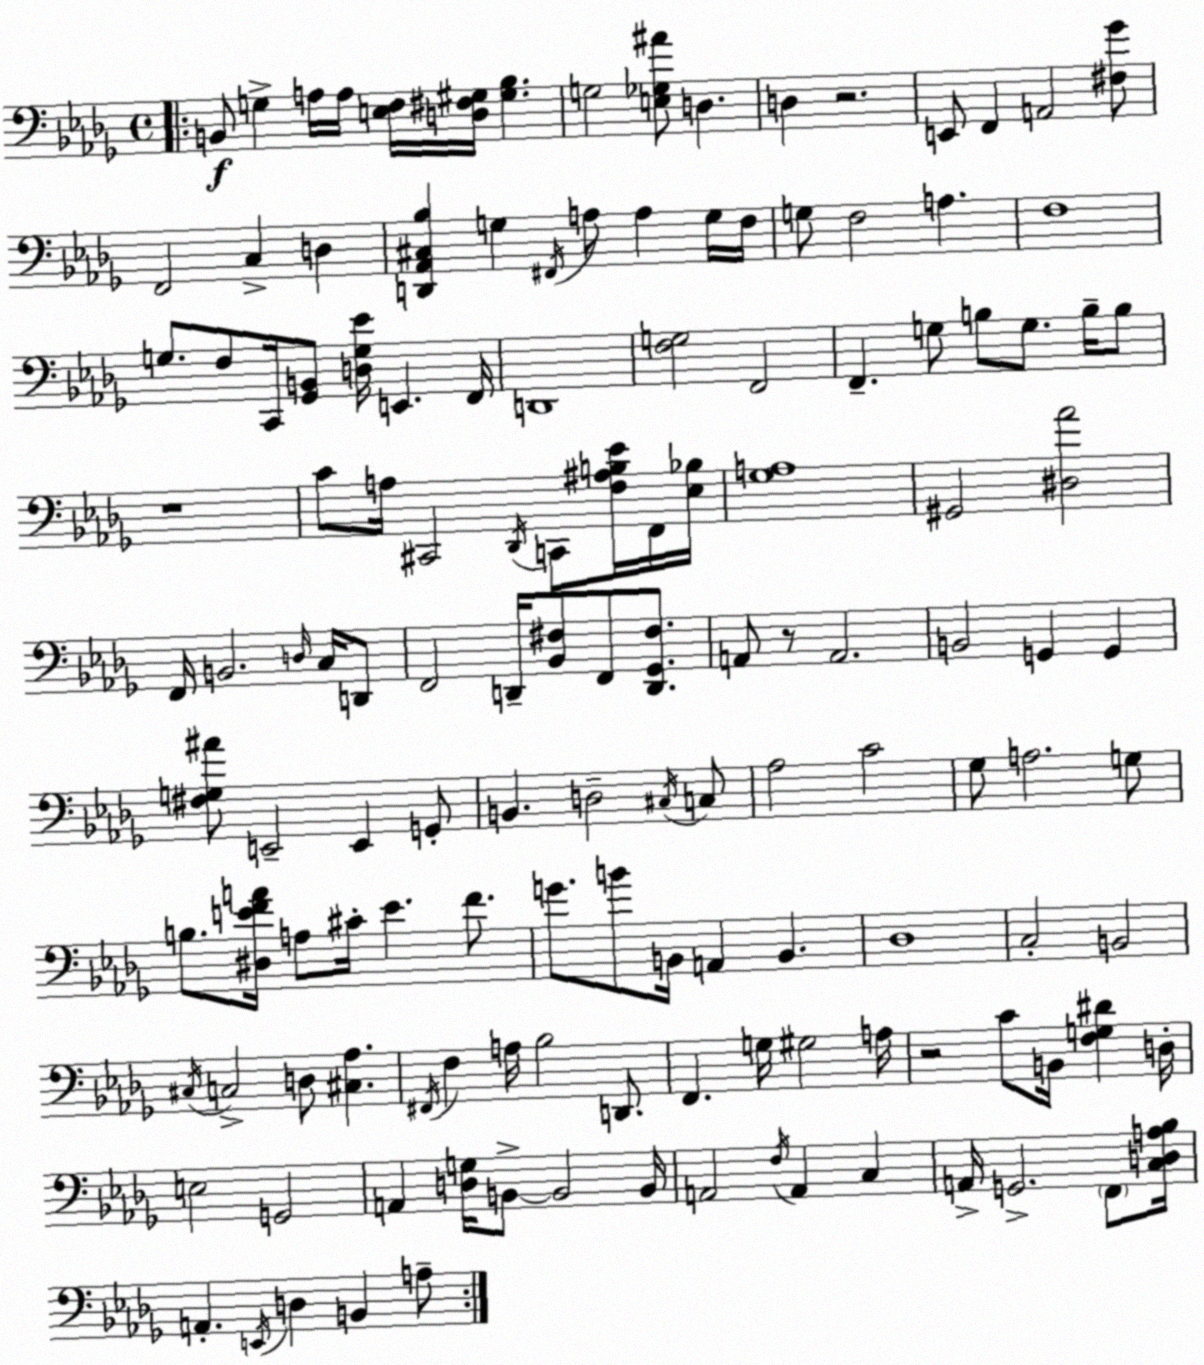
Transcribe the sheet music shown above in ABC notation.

X:1
T:
M:C
L:1/8
K:Bbm clef=bass
|: !f!=B,, !accent!=G,2 =A,/2 =A,/2 [=E,F,]/2 [=D,^F,^G,]/2 [^G,_B,]3 | =G,4 [=E,_G,^A] =D,3 | =D,2 z6 | =E,, F,,2 =A,,4 [^F,G] |
F,,4 !accent!C,2 =D,2 | [=D,,A,,^C,B,]2 =G,2 {/^F,,/2} =A, =A,2 =G,/2 =F,/2 | =G, F,4 =A,3 | F,8 |
=G,3/2 F, C,,/2 [_G,,=B,,] [=D,=G,E]/2 =E,,3 F,,/2 | =D,,8 | [F,=G,]4 F,,4 | !tenuto!F,,3 =G, =B, =G,3/2 !tenuto!=B,/2 =B, |
z8 | C =A,/2 ^C,,4 {/D,,/2} =C,, [F,^A,=B,E]/2 F,,/2 [E,_B,]/2 | [G,=A,]8 | ^G,,4 [^D,A]4 |
F,,/2 =B,,6 {=D,/2} C,/2 =D,, | F,,4 !tenuto!=D,,/2 [B,,^F,] =F,, [=D,,G,,^F,]3/2 | =A,, z =A,,6 | =B,,4 =G,,2 =G,,2 |
[^F,=G,^A] !tenuto!=E,,4 =E,,2 .=G,, | =B,,3 !tenuto!=D,4 {/^C,/2} =C, | A,4 C4 | G, =A,6 =G, |
=B,3/2 [^D,=EF=A]/2 =A, .^C/2 =E3 F3/2 | =G3/2 =B =B,,/2 =A,,2 =B,,3 | D,8 | .C,4 =B,,4 |
{/^C,/2} !accent!=C,4 =D, [^C,A,]3 | {/^F,,/2} =F,2 =A,/2 B,4 =D,,3/2 | F,,3 =G,/2 ^G,4 =A,/2 | z4 C =B,,/2 [F,=G,^D]2 .=D,/2 |
=E,4 =G,,4 | =A,,2 [=D,=G,]/2 !accent!=B,,- =B,,4 =B,,/2 | =A,,4 {/F,/2} =A,,2 C,2 | !accent!=A,,/2 !accent!=G,,6 F,, [C,=D,=A,B,]/2 |
.=A,,3 {/=E,,/2} =D,2 =B,,2 !tenuto!=A, :|